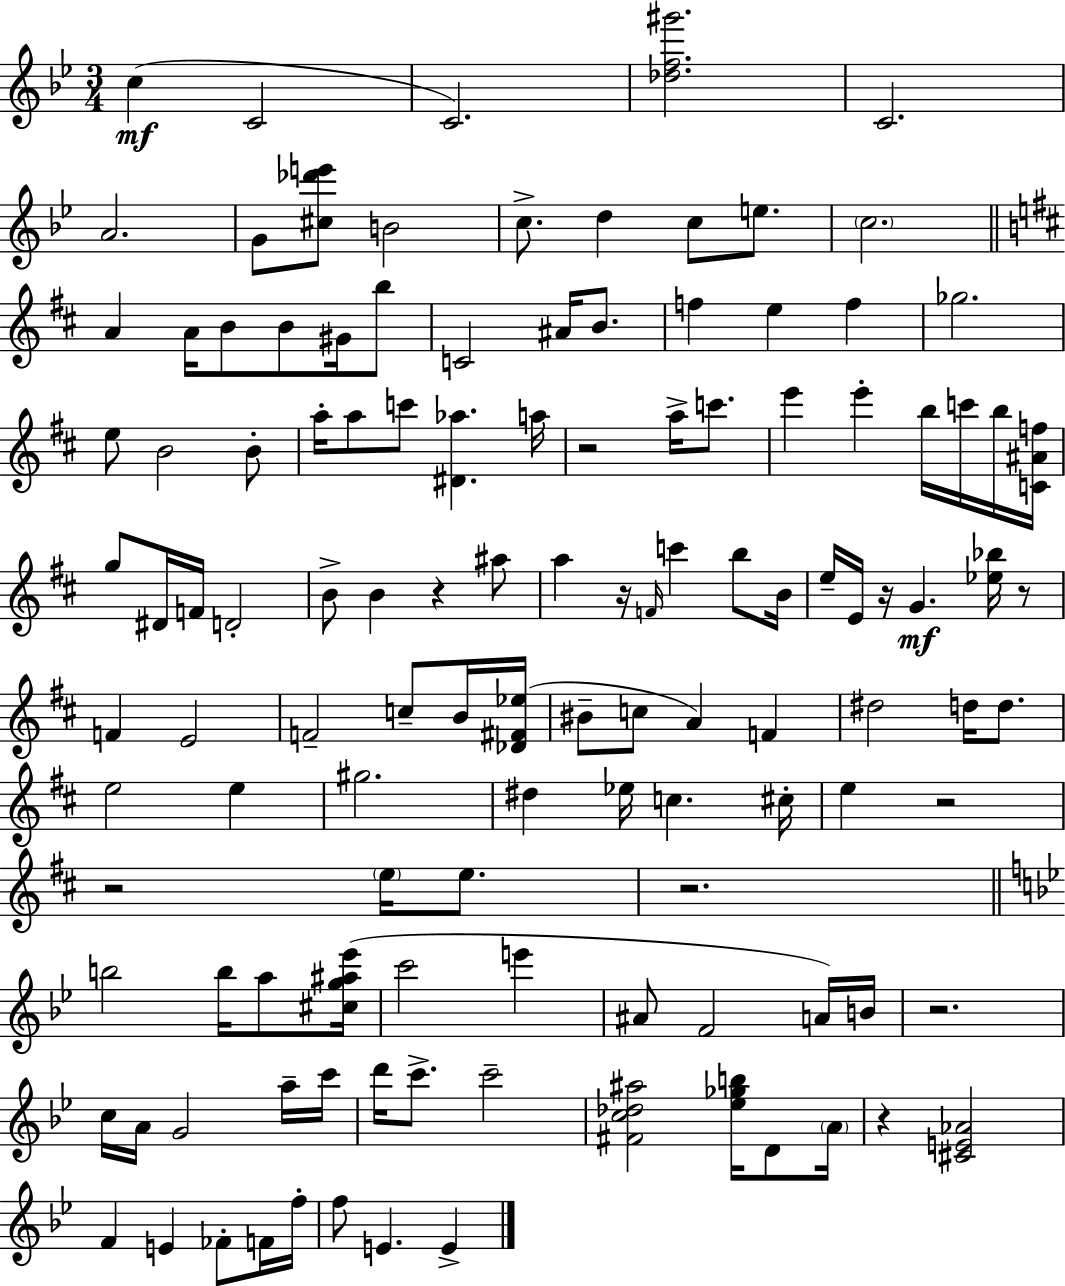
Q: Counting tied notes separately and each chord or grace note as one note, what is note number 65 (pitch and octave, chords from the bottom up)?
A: [Db4,F#4,Eb5]